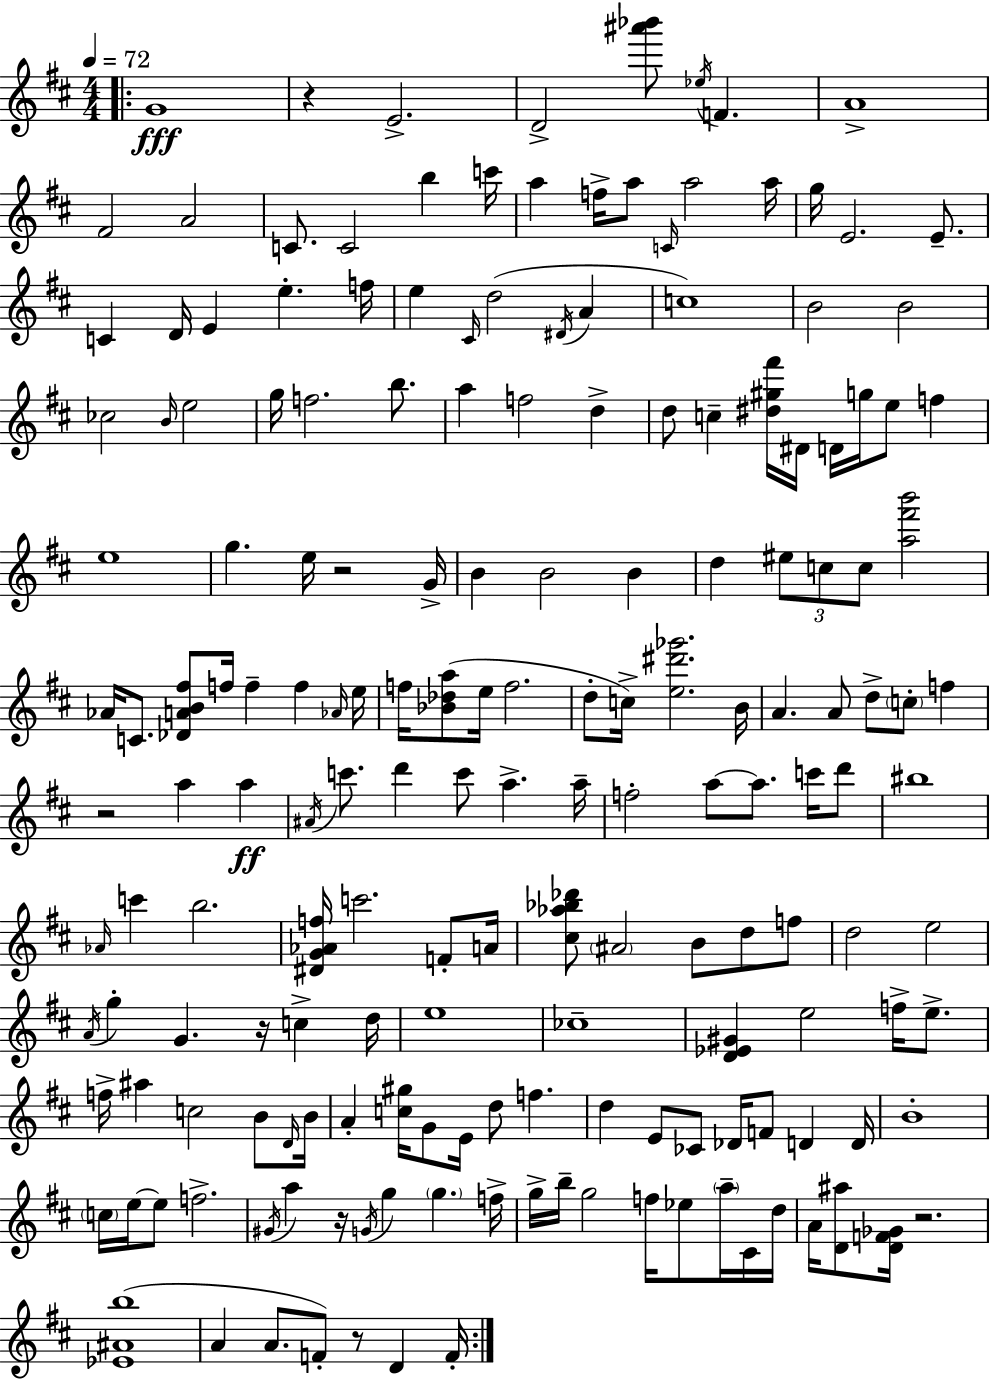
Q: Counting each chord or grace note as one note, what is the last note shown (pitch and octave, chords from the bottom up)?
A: F4